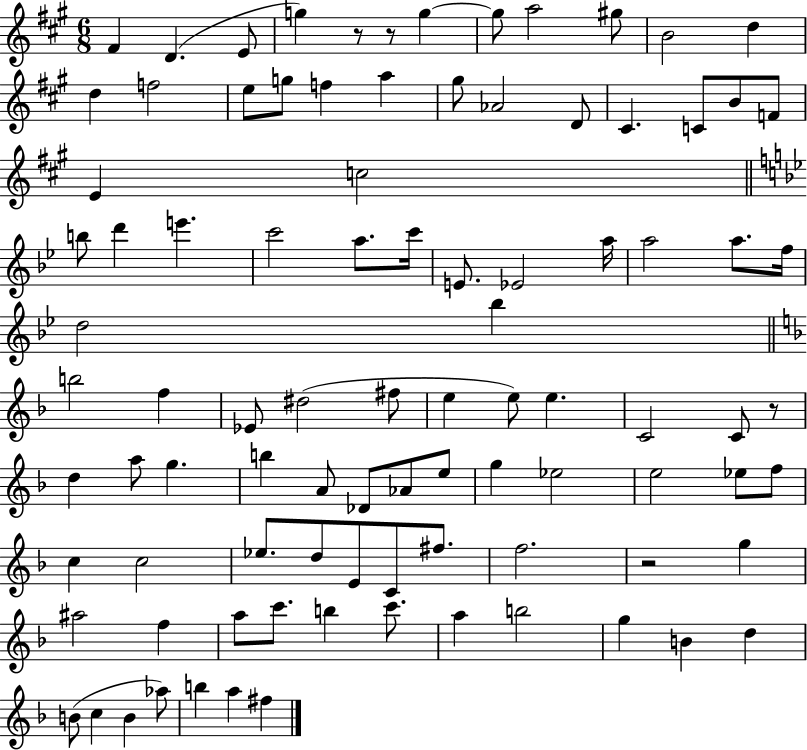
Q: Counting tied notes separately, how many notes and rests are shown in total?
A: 93